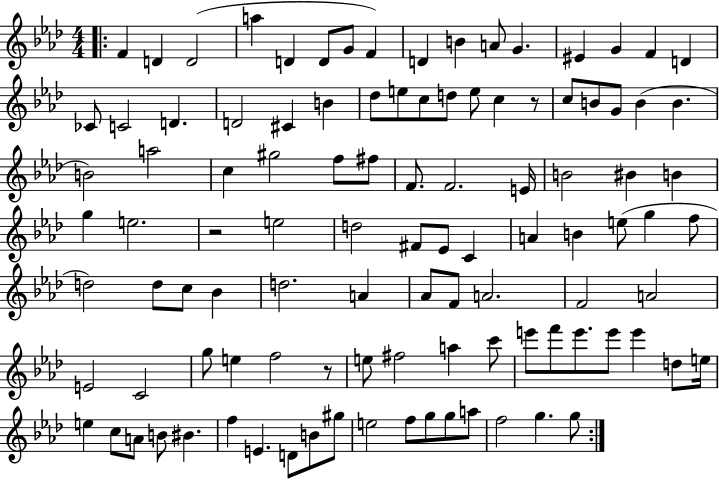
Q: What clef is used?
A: treble